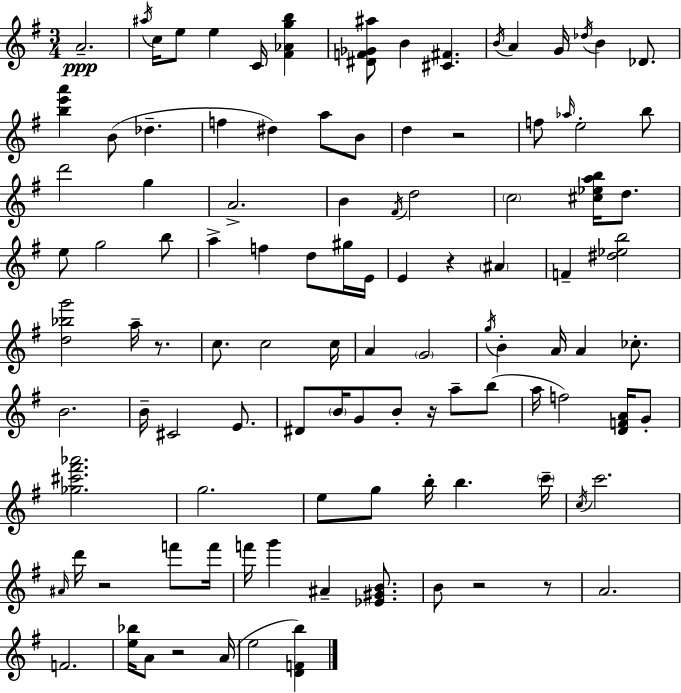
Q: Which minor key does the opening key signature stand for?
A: E minor